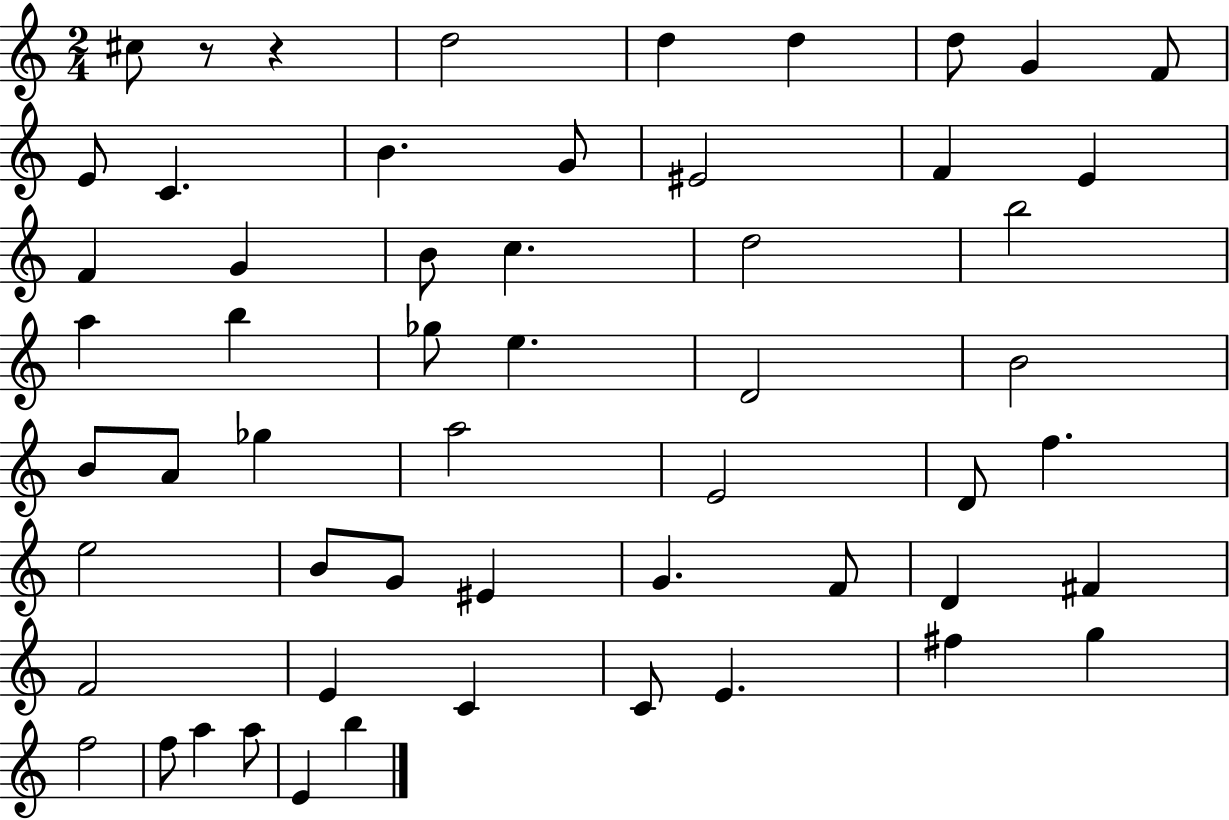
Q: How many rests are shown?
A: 2